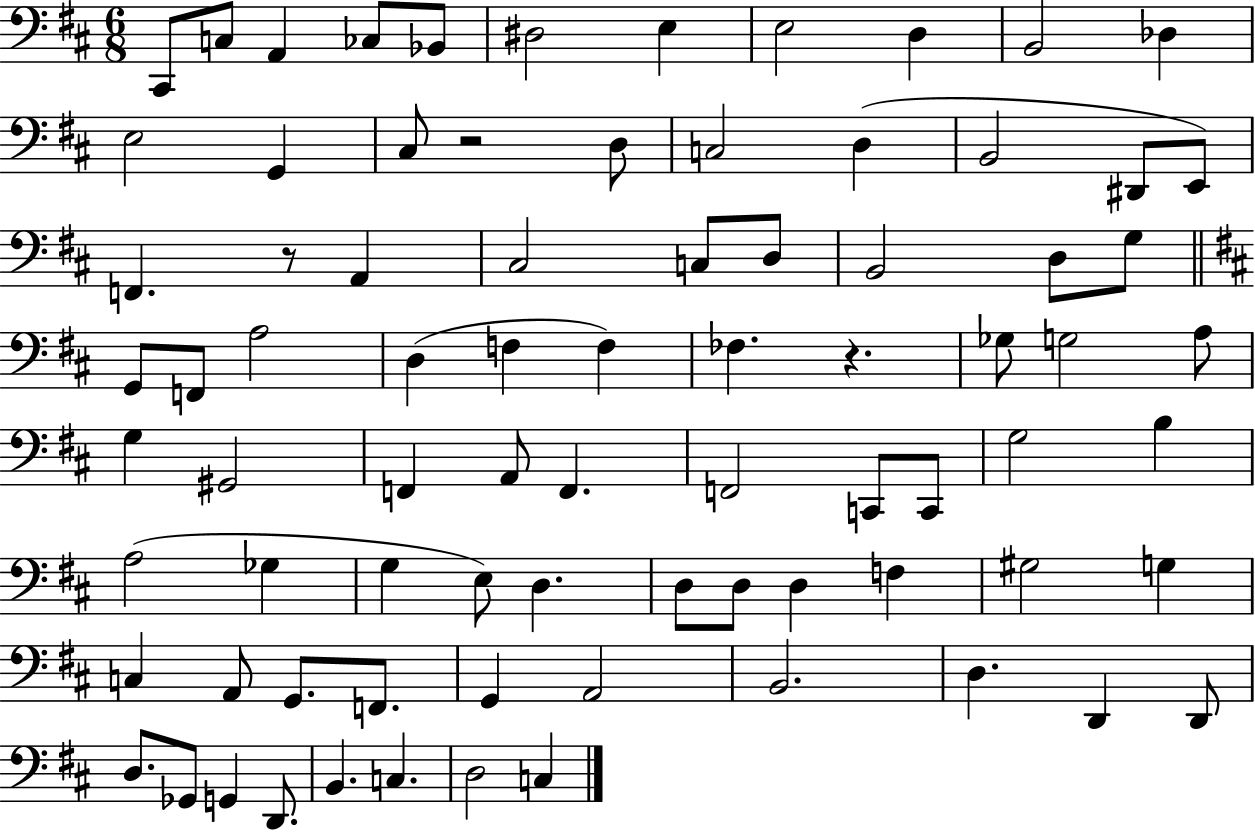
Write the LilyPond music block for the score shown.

{
  \clef bass
  \numericTimeSignature
  \time 6/8
  \key d \major
  cis,8 c8 a,4 ces8 bes,8 | dis2 e4 | e2 d4 | b,2 des4 | \break e2 g,4 | cis8 r2 d8 | c2 d4( | b,2 dis,8 e,8) | \break f,4. r8 a,4 | cis2 c8 d8 | b,2 d8 g8 | \bar "||" \break \key d \major g,8 f,8 a2 | d4( f4 f4) | fes4. r4. | ges8 g2 a8 | \break g4 gis,2 | f,4 a,8 f,4. | f,2 c,8 c,8 | g2 b4 | \break a2( ges4 | g4 e8) d4. | d8 d8 d4 f4 | gis2 g4 | \break c4 a,8 g,8. f,8. | g,4 a,2 | b,2. | d4. d,4 d,8 | \break d8. ges,8 g,4 d,8. | b,4. c4. | d2 c4 | \bar "|."
}